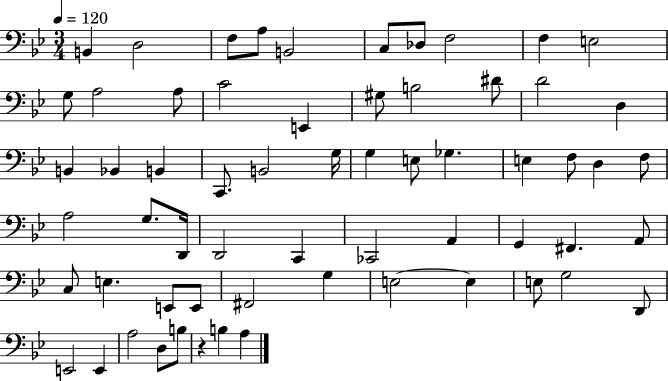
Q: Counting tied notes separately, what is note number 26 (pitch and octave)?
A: G3